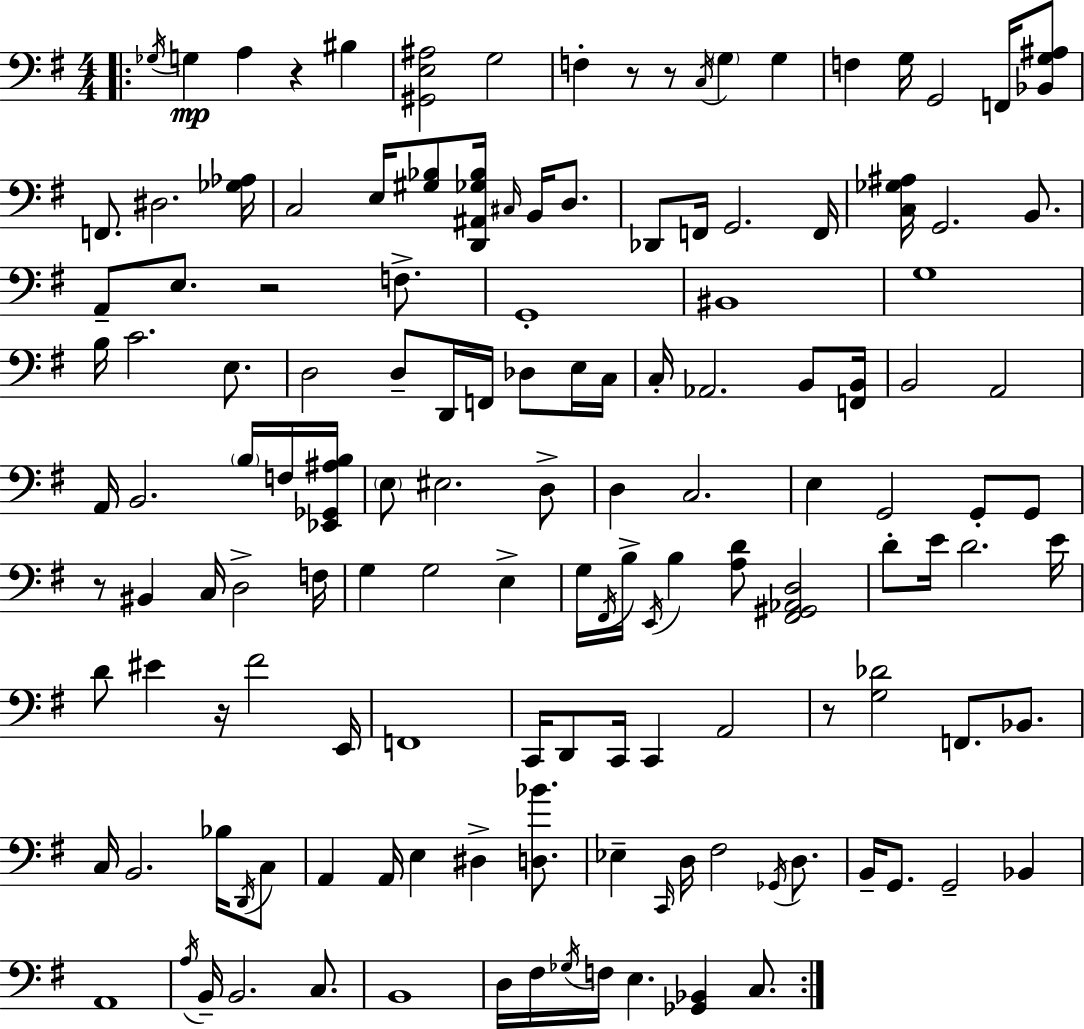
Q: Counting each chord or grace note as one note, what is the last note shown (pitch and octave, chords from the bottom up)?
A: C3